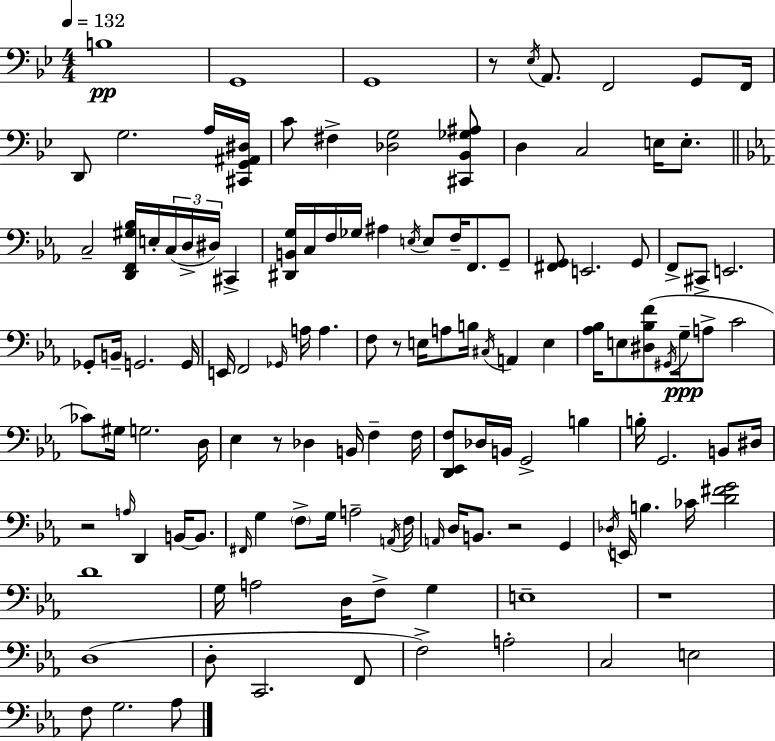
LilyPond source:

{
  \clef bass
  \numericTimeSignature
  \time 4/4
  \key g \minor
  \tempo 4 = 132
  b1\pp | g,1 | g,1 | r8 \acciaccatura { ees16 } a,8. f,2 g,8 f,16 | \break d,8 g2. a16 <cis, g, ais, dis>16 | c'8 fis4-> <des g>2 <cis, bes, ges ais>8 | d4 c2 e16 e8.-. | \bar "||" \break \key ees \major c2-- <d, f, gis bes>16 e16-. \tuplet 3/2 { c16( d16-> dis16) } cis,4-> | <dis, b, g>16 c16 f16 ges16 ais4 \acciaccatura { e16 } e8 f16-- f,8. g,8-- | <fis, g,>8 e,2. g,8 | f,8-> cis,8-> e,2. | \break ges,8-. b,16-- g,2. g,16 | e,16 f,2 \grace { ges,16 } a16 a4. | f8 r8 e16 a8 b16 \acciaccatura { cis16 } a,4 e4 | <aes bes>16 e8 <dis bes f'>8( \acciaccatura { gis,16 }\ppp g16-- a8-> c'2 | \break ces'8) gis16 g2. d16 | ees4 r8 des4 b,16 f4-- f16 | <d, ees, f>8 des16 b,16 g,2-> b4 | b16-. g,2. b,8 dis16 | \break r2 \grace { a16 } d,4 b,16~ b,8. | \grace { fis,16 } g4 \parenthesize f8-> g16 a2-- \acciaccatura { a,16 } f16 | \grace { a,16 } d16 b,8. r2 g,4 | \acciaccatura { des16 } e,16 b4. ces'16 <d' fis' g'>2 | \break d'1 | g16 a2 d16 f8-> g4 | e1-- | r1 | \break d1( | d8-. c,2. f,8 | f2->) a2-. | c2 e2 | \break f8 g2. aes8 | \bar "|."
}